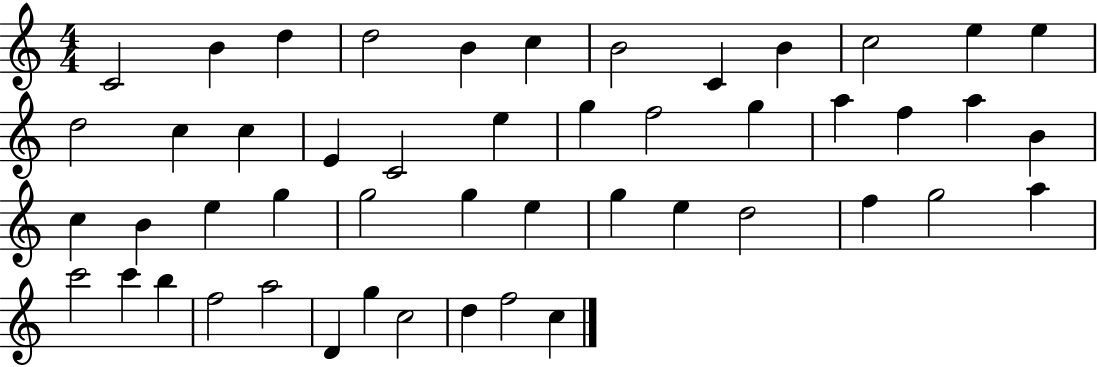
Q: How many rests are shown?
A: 0